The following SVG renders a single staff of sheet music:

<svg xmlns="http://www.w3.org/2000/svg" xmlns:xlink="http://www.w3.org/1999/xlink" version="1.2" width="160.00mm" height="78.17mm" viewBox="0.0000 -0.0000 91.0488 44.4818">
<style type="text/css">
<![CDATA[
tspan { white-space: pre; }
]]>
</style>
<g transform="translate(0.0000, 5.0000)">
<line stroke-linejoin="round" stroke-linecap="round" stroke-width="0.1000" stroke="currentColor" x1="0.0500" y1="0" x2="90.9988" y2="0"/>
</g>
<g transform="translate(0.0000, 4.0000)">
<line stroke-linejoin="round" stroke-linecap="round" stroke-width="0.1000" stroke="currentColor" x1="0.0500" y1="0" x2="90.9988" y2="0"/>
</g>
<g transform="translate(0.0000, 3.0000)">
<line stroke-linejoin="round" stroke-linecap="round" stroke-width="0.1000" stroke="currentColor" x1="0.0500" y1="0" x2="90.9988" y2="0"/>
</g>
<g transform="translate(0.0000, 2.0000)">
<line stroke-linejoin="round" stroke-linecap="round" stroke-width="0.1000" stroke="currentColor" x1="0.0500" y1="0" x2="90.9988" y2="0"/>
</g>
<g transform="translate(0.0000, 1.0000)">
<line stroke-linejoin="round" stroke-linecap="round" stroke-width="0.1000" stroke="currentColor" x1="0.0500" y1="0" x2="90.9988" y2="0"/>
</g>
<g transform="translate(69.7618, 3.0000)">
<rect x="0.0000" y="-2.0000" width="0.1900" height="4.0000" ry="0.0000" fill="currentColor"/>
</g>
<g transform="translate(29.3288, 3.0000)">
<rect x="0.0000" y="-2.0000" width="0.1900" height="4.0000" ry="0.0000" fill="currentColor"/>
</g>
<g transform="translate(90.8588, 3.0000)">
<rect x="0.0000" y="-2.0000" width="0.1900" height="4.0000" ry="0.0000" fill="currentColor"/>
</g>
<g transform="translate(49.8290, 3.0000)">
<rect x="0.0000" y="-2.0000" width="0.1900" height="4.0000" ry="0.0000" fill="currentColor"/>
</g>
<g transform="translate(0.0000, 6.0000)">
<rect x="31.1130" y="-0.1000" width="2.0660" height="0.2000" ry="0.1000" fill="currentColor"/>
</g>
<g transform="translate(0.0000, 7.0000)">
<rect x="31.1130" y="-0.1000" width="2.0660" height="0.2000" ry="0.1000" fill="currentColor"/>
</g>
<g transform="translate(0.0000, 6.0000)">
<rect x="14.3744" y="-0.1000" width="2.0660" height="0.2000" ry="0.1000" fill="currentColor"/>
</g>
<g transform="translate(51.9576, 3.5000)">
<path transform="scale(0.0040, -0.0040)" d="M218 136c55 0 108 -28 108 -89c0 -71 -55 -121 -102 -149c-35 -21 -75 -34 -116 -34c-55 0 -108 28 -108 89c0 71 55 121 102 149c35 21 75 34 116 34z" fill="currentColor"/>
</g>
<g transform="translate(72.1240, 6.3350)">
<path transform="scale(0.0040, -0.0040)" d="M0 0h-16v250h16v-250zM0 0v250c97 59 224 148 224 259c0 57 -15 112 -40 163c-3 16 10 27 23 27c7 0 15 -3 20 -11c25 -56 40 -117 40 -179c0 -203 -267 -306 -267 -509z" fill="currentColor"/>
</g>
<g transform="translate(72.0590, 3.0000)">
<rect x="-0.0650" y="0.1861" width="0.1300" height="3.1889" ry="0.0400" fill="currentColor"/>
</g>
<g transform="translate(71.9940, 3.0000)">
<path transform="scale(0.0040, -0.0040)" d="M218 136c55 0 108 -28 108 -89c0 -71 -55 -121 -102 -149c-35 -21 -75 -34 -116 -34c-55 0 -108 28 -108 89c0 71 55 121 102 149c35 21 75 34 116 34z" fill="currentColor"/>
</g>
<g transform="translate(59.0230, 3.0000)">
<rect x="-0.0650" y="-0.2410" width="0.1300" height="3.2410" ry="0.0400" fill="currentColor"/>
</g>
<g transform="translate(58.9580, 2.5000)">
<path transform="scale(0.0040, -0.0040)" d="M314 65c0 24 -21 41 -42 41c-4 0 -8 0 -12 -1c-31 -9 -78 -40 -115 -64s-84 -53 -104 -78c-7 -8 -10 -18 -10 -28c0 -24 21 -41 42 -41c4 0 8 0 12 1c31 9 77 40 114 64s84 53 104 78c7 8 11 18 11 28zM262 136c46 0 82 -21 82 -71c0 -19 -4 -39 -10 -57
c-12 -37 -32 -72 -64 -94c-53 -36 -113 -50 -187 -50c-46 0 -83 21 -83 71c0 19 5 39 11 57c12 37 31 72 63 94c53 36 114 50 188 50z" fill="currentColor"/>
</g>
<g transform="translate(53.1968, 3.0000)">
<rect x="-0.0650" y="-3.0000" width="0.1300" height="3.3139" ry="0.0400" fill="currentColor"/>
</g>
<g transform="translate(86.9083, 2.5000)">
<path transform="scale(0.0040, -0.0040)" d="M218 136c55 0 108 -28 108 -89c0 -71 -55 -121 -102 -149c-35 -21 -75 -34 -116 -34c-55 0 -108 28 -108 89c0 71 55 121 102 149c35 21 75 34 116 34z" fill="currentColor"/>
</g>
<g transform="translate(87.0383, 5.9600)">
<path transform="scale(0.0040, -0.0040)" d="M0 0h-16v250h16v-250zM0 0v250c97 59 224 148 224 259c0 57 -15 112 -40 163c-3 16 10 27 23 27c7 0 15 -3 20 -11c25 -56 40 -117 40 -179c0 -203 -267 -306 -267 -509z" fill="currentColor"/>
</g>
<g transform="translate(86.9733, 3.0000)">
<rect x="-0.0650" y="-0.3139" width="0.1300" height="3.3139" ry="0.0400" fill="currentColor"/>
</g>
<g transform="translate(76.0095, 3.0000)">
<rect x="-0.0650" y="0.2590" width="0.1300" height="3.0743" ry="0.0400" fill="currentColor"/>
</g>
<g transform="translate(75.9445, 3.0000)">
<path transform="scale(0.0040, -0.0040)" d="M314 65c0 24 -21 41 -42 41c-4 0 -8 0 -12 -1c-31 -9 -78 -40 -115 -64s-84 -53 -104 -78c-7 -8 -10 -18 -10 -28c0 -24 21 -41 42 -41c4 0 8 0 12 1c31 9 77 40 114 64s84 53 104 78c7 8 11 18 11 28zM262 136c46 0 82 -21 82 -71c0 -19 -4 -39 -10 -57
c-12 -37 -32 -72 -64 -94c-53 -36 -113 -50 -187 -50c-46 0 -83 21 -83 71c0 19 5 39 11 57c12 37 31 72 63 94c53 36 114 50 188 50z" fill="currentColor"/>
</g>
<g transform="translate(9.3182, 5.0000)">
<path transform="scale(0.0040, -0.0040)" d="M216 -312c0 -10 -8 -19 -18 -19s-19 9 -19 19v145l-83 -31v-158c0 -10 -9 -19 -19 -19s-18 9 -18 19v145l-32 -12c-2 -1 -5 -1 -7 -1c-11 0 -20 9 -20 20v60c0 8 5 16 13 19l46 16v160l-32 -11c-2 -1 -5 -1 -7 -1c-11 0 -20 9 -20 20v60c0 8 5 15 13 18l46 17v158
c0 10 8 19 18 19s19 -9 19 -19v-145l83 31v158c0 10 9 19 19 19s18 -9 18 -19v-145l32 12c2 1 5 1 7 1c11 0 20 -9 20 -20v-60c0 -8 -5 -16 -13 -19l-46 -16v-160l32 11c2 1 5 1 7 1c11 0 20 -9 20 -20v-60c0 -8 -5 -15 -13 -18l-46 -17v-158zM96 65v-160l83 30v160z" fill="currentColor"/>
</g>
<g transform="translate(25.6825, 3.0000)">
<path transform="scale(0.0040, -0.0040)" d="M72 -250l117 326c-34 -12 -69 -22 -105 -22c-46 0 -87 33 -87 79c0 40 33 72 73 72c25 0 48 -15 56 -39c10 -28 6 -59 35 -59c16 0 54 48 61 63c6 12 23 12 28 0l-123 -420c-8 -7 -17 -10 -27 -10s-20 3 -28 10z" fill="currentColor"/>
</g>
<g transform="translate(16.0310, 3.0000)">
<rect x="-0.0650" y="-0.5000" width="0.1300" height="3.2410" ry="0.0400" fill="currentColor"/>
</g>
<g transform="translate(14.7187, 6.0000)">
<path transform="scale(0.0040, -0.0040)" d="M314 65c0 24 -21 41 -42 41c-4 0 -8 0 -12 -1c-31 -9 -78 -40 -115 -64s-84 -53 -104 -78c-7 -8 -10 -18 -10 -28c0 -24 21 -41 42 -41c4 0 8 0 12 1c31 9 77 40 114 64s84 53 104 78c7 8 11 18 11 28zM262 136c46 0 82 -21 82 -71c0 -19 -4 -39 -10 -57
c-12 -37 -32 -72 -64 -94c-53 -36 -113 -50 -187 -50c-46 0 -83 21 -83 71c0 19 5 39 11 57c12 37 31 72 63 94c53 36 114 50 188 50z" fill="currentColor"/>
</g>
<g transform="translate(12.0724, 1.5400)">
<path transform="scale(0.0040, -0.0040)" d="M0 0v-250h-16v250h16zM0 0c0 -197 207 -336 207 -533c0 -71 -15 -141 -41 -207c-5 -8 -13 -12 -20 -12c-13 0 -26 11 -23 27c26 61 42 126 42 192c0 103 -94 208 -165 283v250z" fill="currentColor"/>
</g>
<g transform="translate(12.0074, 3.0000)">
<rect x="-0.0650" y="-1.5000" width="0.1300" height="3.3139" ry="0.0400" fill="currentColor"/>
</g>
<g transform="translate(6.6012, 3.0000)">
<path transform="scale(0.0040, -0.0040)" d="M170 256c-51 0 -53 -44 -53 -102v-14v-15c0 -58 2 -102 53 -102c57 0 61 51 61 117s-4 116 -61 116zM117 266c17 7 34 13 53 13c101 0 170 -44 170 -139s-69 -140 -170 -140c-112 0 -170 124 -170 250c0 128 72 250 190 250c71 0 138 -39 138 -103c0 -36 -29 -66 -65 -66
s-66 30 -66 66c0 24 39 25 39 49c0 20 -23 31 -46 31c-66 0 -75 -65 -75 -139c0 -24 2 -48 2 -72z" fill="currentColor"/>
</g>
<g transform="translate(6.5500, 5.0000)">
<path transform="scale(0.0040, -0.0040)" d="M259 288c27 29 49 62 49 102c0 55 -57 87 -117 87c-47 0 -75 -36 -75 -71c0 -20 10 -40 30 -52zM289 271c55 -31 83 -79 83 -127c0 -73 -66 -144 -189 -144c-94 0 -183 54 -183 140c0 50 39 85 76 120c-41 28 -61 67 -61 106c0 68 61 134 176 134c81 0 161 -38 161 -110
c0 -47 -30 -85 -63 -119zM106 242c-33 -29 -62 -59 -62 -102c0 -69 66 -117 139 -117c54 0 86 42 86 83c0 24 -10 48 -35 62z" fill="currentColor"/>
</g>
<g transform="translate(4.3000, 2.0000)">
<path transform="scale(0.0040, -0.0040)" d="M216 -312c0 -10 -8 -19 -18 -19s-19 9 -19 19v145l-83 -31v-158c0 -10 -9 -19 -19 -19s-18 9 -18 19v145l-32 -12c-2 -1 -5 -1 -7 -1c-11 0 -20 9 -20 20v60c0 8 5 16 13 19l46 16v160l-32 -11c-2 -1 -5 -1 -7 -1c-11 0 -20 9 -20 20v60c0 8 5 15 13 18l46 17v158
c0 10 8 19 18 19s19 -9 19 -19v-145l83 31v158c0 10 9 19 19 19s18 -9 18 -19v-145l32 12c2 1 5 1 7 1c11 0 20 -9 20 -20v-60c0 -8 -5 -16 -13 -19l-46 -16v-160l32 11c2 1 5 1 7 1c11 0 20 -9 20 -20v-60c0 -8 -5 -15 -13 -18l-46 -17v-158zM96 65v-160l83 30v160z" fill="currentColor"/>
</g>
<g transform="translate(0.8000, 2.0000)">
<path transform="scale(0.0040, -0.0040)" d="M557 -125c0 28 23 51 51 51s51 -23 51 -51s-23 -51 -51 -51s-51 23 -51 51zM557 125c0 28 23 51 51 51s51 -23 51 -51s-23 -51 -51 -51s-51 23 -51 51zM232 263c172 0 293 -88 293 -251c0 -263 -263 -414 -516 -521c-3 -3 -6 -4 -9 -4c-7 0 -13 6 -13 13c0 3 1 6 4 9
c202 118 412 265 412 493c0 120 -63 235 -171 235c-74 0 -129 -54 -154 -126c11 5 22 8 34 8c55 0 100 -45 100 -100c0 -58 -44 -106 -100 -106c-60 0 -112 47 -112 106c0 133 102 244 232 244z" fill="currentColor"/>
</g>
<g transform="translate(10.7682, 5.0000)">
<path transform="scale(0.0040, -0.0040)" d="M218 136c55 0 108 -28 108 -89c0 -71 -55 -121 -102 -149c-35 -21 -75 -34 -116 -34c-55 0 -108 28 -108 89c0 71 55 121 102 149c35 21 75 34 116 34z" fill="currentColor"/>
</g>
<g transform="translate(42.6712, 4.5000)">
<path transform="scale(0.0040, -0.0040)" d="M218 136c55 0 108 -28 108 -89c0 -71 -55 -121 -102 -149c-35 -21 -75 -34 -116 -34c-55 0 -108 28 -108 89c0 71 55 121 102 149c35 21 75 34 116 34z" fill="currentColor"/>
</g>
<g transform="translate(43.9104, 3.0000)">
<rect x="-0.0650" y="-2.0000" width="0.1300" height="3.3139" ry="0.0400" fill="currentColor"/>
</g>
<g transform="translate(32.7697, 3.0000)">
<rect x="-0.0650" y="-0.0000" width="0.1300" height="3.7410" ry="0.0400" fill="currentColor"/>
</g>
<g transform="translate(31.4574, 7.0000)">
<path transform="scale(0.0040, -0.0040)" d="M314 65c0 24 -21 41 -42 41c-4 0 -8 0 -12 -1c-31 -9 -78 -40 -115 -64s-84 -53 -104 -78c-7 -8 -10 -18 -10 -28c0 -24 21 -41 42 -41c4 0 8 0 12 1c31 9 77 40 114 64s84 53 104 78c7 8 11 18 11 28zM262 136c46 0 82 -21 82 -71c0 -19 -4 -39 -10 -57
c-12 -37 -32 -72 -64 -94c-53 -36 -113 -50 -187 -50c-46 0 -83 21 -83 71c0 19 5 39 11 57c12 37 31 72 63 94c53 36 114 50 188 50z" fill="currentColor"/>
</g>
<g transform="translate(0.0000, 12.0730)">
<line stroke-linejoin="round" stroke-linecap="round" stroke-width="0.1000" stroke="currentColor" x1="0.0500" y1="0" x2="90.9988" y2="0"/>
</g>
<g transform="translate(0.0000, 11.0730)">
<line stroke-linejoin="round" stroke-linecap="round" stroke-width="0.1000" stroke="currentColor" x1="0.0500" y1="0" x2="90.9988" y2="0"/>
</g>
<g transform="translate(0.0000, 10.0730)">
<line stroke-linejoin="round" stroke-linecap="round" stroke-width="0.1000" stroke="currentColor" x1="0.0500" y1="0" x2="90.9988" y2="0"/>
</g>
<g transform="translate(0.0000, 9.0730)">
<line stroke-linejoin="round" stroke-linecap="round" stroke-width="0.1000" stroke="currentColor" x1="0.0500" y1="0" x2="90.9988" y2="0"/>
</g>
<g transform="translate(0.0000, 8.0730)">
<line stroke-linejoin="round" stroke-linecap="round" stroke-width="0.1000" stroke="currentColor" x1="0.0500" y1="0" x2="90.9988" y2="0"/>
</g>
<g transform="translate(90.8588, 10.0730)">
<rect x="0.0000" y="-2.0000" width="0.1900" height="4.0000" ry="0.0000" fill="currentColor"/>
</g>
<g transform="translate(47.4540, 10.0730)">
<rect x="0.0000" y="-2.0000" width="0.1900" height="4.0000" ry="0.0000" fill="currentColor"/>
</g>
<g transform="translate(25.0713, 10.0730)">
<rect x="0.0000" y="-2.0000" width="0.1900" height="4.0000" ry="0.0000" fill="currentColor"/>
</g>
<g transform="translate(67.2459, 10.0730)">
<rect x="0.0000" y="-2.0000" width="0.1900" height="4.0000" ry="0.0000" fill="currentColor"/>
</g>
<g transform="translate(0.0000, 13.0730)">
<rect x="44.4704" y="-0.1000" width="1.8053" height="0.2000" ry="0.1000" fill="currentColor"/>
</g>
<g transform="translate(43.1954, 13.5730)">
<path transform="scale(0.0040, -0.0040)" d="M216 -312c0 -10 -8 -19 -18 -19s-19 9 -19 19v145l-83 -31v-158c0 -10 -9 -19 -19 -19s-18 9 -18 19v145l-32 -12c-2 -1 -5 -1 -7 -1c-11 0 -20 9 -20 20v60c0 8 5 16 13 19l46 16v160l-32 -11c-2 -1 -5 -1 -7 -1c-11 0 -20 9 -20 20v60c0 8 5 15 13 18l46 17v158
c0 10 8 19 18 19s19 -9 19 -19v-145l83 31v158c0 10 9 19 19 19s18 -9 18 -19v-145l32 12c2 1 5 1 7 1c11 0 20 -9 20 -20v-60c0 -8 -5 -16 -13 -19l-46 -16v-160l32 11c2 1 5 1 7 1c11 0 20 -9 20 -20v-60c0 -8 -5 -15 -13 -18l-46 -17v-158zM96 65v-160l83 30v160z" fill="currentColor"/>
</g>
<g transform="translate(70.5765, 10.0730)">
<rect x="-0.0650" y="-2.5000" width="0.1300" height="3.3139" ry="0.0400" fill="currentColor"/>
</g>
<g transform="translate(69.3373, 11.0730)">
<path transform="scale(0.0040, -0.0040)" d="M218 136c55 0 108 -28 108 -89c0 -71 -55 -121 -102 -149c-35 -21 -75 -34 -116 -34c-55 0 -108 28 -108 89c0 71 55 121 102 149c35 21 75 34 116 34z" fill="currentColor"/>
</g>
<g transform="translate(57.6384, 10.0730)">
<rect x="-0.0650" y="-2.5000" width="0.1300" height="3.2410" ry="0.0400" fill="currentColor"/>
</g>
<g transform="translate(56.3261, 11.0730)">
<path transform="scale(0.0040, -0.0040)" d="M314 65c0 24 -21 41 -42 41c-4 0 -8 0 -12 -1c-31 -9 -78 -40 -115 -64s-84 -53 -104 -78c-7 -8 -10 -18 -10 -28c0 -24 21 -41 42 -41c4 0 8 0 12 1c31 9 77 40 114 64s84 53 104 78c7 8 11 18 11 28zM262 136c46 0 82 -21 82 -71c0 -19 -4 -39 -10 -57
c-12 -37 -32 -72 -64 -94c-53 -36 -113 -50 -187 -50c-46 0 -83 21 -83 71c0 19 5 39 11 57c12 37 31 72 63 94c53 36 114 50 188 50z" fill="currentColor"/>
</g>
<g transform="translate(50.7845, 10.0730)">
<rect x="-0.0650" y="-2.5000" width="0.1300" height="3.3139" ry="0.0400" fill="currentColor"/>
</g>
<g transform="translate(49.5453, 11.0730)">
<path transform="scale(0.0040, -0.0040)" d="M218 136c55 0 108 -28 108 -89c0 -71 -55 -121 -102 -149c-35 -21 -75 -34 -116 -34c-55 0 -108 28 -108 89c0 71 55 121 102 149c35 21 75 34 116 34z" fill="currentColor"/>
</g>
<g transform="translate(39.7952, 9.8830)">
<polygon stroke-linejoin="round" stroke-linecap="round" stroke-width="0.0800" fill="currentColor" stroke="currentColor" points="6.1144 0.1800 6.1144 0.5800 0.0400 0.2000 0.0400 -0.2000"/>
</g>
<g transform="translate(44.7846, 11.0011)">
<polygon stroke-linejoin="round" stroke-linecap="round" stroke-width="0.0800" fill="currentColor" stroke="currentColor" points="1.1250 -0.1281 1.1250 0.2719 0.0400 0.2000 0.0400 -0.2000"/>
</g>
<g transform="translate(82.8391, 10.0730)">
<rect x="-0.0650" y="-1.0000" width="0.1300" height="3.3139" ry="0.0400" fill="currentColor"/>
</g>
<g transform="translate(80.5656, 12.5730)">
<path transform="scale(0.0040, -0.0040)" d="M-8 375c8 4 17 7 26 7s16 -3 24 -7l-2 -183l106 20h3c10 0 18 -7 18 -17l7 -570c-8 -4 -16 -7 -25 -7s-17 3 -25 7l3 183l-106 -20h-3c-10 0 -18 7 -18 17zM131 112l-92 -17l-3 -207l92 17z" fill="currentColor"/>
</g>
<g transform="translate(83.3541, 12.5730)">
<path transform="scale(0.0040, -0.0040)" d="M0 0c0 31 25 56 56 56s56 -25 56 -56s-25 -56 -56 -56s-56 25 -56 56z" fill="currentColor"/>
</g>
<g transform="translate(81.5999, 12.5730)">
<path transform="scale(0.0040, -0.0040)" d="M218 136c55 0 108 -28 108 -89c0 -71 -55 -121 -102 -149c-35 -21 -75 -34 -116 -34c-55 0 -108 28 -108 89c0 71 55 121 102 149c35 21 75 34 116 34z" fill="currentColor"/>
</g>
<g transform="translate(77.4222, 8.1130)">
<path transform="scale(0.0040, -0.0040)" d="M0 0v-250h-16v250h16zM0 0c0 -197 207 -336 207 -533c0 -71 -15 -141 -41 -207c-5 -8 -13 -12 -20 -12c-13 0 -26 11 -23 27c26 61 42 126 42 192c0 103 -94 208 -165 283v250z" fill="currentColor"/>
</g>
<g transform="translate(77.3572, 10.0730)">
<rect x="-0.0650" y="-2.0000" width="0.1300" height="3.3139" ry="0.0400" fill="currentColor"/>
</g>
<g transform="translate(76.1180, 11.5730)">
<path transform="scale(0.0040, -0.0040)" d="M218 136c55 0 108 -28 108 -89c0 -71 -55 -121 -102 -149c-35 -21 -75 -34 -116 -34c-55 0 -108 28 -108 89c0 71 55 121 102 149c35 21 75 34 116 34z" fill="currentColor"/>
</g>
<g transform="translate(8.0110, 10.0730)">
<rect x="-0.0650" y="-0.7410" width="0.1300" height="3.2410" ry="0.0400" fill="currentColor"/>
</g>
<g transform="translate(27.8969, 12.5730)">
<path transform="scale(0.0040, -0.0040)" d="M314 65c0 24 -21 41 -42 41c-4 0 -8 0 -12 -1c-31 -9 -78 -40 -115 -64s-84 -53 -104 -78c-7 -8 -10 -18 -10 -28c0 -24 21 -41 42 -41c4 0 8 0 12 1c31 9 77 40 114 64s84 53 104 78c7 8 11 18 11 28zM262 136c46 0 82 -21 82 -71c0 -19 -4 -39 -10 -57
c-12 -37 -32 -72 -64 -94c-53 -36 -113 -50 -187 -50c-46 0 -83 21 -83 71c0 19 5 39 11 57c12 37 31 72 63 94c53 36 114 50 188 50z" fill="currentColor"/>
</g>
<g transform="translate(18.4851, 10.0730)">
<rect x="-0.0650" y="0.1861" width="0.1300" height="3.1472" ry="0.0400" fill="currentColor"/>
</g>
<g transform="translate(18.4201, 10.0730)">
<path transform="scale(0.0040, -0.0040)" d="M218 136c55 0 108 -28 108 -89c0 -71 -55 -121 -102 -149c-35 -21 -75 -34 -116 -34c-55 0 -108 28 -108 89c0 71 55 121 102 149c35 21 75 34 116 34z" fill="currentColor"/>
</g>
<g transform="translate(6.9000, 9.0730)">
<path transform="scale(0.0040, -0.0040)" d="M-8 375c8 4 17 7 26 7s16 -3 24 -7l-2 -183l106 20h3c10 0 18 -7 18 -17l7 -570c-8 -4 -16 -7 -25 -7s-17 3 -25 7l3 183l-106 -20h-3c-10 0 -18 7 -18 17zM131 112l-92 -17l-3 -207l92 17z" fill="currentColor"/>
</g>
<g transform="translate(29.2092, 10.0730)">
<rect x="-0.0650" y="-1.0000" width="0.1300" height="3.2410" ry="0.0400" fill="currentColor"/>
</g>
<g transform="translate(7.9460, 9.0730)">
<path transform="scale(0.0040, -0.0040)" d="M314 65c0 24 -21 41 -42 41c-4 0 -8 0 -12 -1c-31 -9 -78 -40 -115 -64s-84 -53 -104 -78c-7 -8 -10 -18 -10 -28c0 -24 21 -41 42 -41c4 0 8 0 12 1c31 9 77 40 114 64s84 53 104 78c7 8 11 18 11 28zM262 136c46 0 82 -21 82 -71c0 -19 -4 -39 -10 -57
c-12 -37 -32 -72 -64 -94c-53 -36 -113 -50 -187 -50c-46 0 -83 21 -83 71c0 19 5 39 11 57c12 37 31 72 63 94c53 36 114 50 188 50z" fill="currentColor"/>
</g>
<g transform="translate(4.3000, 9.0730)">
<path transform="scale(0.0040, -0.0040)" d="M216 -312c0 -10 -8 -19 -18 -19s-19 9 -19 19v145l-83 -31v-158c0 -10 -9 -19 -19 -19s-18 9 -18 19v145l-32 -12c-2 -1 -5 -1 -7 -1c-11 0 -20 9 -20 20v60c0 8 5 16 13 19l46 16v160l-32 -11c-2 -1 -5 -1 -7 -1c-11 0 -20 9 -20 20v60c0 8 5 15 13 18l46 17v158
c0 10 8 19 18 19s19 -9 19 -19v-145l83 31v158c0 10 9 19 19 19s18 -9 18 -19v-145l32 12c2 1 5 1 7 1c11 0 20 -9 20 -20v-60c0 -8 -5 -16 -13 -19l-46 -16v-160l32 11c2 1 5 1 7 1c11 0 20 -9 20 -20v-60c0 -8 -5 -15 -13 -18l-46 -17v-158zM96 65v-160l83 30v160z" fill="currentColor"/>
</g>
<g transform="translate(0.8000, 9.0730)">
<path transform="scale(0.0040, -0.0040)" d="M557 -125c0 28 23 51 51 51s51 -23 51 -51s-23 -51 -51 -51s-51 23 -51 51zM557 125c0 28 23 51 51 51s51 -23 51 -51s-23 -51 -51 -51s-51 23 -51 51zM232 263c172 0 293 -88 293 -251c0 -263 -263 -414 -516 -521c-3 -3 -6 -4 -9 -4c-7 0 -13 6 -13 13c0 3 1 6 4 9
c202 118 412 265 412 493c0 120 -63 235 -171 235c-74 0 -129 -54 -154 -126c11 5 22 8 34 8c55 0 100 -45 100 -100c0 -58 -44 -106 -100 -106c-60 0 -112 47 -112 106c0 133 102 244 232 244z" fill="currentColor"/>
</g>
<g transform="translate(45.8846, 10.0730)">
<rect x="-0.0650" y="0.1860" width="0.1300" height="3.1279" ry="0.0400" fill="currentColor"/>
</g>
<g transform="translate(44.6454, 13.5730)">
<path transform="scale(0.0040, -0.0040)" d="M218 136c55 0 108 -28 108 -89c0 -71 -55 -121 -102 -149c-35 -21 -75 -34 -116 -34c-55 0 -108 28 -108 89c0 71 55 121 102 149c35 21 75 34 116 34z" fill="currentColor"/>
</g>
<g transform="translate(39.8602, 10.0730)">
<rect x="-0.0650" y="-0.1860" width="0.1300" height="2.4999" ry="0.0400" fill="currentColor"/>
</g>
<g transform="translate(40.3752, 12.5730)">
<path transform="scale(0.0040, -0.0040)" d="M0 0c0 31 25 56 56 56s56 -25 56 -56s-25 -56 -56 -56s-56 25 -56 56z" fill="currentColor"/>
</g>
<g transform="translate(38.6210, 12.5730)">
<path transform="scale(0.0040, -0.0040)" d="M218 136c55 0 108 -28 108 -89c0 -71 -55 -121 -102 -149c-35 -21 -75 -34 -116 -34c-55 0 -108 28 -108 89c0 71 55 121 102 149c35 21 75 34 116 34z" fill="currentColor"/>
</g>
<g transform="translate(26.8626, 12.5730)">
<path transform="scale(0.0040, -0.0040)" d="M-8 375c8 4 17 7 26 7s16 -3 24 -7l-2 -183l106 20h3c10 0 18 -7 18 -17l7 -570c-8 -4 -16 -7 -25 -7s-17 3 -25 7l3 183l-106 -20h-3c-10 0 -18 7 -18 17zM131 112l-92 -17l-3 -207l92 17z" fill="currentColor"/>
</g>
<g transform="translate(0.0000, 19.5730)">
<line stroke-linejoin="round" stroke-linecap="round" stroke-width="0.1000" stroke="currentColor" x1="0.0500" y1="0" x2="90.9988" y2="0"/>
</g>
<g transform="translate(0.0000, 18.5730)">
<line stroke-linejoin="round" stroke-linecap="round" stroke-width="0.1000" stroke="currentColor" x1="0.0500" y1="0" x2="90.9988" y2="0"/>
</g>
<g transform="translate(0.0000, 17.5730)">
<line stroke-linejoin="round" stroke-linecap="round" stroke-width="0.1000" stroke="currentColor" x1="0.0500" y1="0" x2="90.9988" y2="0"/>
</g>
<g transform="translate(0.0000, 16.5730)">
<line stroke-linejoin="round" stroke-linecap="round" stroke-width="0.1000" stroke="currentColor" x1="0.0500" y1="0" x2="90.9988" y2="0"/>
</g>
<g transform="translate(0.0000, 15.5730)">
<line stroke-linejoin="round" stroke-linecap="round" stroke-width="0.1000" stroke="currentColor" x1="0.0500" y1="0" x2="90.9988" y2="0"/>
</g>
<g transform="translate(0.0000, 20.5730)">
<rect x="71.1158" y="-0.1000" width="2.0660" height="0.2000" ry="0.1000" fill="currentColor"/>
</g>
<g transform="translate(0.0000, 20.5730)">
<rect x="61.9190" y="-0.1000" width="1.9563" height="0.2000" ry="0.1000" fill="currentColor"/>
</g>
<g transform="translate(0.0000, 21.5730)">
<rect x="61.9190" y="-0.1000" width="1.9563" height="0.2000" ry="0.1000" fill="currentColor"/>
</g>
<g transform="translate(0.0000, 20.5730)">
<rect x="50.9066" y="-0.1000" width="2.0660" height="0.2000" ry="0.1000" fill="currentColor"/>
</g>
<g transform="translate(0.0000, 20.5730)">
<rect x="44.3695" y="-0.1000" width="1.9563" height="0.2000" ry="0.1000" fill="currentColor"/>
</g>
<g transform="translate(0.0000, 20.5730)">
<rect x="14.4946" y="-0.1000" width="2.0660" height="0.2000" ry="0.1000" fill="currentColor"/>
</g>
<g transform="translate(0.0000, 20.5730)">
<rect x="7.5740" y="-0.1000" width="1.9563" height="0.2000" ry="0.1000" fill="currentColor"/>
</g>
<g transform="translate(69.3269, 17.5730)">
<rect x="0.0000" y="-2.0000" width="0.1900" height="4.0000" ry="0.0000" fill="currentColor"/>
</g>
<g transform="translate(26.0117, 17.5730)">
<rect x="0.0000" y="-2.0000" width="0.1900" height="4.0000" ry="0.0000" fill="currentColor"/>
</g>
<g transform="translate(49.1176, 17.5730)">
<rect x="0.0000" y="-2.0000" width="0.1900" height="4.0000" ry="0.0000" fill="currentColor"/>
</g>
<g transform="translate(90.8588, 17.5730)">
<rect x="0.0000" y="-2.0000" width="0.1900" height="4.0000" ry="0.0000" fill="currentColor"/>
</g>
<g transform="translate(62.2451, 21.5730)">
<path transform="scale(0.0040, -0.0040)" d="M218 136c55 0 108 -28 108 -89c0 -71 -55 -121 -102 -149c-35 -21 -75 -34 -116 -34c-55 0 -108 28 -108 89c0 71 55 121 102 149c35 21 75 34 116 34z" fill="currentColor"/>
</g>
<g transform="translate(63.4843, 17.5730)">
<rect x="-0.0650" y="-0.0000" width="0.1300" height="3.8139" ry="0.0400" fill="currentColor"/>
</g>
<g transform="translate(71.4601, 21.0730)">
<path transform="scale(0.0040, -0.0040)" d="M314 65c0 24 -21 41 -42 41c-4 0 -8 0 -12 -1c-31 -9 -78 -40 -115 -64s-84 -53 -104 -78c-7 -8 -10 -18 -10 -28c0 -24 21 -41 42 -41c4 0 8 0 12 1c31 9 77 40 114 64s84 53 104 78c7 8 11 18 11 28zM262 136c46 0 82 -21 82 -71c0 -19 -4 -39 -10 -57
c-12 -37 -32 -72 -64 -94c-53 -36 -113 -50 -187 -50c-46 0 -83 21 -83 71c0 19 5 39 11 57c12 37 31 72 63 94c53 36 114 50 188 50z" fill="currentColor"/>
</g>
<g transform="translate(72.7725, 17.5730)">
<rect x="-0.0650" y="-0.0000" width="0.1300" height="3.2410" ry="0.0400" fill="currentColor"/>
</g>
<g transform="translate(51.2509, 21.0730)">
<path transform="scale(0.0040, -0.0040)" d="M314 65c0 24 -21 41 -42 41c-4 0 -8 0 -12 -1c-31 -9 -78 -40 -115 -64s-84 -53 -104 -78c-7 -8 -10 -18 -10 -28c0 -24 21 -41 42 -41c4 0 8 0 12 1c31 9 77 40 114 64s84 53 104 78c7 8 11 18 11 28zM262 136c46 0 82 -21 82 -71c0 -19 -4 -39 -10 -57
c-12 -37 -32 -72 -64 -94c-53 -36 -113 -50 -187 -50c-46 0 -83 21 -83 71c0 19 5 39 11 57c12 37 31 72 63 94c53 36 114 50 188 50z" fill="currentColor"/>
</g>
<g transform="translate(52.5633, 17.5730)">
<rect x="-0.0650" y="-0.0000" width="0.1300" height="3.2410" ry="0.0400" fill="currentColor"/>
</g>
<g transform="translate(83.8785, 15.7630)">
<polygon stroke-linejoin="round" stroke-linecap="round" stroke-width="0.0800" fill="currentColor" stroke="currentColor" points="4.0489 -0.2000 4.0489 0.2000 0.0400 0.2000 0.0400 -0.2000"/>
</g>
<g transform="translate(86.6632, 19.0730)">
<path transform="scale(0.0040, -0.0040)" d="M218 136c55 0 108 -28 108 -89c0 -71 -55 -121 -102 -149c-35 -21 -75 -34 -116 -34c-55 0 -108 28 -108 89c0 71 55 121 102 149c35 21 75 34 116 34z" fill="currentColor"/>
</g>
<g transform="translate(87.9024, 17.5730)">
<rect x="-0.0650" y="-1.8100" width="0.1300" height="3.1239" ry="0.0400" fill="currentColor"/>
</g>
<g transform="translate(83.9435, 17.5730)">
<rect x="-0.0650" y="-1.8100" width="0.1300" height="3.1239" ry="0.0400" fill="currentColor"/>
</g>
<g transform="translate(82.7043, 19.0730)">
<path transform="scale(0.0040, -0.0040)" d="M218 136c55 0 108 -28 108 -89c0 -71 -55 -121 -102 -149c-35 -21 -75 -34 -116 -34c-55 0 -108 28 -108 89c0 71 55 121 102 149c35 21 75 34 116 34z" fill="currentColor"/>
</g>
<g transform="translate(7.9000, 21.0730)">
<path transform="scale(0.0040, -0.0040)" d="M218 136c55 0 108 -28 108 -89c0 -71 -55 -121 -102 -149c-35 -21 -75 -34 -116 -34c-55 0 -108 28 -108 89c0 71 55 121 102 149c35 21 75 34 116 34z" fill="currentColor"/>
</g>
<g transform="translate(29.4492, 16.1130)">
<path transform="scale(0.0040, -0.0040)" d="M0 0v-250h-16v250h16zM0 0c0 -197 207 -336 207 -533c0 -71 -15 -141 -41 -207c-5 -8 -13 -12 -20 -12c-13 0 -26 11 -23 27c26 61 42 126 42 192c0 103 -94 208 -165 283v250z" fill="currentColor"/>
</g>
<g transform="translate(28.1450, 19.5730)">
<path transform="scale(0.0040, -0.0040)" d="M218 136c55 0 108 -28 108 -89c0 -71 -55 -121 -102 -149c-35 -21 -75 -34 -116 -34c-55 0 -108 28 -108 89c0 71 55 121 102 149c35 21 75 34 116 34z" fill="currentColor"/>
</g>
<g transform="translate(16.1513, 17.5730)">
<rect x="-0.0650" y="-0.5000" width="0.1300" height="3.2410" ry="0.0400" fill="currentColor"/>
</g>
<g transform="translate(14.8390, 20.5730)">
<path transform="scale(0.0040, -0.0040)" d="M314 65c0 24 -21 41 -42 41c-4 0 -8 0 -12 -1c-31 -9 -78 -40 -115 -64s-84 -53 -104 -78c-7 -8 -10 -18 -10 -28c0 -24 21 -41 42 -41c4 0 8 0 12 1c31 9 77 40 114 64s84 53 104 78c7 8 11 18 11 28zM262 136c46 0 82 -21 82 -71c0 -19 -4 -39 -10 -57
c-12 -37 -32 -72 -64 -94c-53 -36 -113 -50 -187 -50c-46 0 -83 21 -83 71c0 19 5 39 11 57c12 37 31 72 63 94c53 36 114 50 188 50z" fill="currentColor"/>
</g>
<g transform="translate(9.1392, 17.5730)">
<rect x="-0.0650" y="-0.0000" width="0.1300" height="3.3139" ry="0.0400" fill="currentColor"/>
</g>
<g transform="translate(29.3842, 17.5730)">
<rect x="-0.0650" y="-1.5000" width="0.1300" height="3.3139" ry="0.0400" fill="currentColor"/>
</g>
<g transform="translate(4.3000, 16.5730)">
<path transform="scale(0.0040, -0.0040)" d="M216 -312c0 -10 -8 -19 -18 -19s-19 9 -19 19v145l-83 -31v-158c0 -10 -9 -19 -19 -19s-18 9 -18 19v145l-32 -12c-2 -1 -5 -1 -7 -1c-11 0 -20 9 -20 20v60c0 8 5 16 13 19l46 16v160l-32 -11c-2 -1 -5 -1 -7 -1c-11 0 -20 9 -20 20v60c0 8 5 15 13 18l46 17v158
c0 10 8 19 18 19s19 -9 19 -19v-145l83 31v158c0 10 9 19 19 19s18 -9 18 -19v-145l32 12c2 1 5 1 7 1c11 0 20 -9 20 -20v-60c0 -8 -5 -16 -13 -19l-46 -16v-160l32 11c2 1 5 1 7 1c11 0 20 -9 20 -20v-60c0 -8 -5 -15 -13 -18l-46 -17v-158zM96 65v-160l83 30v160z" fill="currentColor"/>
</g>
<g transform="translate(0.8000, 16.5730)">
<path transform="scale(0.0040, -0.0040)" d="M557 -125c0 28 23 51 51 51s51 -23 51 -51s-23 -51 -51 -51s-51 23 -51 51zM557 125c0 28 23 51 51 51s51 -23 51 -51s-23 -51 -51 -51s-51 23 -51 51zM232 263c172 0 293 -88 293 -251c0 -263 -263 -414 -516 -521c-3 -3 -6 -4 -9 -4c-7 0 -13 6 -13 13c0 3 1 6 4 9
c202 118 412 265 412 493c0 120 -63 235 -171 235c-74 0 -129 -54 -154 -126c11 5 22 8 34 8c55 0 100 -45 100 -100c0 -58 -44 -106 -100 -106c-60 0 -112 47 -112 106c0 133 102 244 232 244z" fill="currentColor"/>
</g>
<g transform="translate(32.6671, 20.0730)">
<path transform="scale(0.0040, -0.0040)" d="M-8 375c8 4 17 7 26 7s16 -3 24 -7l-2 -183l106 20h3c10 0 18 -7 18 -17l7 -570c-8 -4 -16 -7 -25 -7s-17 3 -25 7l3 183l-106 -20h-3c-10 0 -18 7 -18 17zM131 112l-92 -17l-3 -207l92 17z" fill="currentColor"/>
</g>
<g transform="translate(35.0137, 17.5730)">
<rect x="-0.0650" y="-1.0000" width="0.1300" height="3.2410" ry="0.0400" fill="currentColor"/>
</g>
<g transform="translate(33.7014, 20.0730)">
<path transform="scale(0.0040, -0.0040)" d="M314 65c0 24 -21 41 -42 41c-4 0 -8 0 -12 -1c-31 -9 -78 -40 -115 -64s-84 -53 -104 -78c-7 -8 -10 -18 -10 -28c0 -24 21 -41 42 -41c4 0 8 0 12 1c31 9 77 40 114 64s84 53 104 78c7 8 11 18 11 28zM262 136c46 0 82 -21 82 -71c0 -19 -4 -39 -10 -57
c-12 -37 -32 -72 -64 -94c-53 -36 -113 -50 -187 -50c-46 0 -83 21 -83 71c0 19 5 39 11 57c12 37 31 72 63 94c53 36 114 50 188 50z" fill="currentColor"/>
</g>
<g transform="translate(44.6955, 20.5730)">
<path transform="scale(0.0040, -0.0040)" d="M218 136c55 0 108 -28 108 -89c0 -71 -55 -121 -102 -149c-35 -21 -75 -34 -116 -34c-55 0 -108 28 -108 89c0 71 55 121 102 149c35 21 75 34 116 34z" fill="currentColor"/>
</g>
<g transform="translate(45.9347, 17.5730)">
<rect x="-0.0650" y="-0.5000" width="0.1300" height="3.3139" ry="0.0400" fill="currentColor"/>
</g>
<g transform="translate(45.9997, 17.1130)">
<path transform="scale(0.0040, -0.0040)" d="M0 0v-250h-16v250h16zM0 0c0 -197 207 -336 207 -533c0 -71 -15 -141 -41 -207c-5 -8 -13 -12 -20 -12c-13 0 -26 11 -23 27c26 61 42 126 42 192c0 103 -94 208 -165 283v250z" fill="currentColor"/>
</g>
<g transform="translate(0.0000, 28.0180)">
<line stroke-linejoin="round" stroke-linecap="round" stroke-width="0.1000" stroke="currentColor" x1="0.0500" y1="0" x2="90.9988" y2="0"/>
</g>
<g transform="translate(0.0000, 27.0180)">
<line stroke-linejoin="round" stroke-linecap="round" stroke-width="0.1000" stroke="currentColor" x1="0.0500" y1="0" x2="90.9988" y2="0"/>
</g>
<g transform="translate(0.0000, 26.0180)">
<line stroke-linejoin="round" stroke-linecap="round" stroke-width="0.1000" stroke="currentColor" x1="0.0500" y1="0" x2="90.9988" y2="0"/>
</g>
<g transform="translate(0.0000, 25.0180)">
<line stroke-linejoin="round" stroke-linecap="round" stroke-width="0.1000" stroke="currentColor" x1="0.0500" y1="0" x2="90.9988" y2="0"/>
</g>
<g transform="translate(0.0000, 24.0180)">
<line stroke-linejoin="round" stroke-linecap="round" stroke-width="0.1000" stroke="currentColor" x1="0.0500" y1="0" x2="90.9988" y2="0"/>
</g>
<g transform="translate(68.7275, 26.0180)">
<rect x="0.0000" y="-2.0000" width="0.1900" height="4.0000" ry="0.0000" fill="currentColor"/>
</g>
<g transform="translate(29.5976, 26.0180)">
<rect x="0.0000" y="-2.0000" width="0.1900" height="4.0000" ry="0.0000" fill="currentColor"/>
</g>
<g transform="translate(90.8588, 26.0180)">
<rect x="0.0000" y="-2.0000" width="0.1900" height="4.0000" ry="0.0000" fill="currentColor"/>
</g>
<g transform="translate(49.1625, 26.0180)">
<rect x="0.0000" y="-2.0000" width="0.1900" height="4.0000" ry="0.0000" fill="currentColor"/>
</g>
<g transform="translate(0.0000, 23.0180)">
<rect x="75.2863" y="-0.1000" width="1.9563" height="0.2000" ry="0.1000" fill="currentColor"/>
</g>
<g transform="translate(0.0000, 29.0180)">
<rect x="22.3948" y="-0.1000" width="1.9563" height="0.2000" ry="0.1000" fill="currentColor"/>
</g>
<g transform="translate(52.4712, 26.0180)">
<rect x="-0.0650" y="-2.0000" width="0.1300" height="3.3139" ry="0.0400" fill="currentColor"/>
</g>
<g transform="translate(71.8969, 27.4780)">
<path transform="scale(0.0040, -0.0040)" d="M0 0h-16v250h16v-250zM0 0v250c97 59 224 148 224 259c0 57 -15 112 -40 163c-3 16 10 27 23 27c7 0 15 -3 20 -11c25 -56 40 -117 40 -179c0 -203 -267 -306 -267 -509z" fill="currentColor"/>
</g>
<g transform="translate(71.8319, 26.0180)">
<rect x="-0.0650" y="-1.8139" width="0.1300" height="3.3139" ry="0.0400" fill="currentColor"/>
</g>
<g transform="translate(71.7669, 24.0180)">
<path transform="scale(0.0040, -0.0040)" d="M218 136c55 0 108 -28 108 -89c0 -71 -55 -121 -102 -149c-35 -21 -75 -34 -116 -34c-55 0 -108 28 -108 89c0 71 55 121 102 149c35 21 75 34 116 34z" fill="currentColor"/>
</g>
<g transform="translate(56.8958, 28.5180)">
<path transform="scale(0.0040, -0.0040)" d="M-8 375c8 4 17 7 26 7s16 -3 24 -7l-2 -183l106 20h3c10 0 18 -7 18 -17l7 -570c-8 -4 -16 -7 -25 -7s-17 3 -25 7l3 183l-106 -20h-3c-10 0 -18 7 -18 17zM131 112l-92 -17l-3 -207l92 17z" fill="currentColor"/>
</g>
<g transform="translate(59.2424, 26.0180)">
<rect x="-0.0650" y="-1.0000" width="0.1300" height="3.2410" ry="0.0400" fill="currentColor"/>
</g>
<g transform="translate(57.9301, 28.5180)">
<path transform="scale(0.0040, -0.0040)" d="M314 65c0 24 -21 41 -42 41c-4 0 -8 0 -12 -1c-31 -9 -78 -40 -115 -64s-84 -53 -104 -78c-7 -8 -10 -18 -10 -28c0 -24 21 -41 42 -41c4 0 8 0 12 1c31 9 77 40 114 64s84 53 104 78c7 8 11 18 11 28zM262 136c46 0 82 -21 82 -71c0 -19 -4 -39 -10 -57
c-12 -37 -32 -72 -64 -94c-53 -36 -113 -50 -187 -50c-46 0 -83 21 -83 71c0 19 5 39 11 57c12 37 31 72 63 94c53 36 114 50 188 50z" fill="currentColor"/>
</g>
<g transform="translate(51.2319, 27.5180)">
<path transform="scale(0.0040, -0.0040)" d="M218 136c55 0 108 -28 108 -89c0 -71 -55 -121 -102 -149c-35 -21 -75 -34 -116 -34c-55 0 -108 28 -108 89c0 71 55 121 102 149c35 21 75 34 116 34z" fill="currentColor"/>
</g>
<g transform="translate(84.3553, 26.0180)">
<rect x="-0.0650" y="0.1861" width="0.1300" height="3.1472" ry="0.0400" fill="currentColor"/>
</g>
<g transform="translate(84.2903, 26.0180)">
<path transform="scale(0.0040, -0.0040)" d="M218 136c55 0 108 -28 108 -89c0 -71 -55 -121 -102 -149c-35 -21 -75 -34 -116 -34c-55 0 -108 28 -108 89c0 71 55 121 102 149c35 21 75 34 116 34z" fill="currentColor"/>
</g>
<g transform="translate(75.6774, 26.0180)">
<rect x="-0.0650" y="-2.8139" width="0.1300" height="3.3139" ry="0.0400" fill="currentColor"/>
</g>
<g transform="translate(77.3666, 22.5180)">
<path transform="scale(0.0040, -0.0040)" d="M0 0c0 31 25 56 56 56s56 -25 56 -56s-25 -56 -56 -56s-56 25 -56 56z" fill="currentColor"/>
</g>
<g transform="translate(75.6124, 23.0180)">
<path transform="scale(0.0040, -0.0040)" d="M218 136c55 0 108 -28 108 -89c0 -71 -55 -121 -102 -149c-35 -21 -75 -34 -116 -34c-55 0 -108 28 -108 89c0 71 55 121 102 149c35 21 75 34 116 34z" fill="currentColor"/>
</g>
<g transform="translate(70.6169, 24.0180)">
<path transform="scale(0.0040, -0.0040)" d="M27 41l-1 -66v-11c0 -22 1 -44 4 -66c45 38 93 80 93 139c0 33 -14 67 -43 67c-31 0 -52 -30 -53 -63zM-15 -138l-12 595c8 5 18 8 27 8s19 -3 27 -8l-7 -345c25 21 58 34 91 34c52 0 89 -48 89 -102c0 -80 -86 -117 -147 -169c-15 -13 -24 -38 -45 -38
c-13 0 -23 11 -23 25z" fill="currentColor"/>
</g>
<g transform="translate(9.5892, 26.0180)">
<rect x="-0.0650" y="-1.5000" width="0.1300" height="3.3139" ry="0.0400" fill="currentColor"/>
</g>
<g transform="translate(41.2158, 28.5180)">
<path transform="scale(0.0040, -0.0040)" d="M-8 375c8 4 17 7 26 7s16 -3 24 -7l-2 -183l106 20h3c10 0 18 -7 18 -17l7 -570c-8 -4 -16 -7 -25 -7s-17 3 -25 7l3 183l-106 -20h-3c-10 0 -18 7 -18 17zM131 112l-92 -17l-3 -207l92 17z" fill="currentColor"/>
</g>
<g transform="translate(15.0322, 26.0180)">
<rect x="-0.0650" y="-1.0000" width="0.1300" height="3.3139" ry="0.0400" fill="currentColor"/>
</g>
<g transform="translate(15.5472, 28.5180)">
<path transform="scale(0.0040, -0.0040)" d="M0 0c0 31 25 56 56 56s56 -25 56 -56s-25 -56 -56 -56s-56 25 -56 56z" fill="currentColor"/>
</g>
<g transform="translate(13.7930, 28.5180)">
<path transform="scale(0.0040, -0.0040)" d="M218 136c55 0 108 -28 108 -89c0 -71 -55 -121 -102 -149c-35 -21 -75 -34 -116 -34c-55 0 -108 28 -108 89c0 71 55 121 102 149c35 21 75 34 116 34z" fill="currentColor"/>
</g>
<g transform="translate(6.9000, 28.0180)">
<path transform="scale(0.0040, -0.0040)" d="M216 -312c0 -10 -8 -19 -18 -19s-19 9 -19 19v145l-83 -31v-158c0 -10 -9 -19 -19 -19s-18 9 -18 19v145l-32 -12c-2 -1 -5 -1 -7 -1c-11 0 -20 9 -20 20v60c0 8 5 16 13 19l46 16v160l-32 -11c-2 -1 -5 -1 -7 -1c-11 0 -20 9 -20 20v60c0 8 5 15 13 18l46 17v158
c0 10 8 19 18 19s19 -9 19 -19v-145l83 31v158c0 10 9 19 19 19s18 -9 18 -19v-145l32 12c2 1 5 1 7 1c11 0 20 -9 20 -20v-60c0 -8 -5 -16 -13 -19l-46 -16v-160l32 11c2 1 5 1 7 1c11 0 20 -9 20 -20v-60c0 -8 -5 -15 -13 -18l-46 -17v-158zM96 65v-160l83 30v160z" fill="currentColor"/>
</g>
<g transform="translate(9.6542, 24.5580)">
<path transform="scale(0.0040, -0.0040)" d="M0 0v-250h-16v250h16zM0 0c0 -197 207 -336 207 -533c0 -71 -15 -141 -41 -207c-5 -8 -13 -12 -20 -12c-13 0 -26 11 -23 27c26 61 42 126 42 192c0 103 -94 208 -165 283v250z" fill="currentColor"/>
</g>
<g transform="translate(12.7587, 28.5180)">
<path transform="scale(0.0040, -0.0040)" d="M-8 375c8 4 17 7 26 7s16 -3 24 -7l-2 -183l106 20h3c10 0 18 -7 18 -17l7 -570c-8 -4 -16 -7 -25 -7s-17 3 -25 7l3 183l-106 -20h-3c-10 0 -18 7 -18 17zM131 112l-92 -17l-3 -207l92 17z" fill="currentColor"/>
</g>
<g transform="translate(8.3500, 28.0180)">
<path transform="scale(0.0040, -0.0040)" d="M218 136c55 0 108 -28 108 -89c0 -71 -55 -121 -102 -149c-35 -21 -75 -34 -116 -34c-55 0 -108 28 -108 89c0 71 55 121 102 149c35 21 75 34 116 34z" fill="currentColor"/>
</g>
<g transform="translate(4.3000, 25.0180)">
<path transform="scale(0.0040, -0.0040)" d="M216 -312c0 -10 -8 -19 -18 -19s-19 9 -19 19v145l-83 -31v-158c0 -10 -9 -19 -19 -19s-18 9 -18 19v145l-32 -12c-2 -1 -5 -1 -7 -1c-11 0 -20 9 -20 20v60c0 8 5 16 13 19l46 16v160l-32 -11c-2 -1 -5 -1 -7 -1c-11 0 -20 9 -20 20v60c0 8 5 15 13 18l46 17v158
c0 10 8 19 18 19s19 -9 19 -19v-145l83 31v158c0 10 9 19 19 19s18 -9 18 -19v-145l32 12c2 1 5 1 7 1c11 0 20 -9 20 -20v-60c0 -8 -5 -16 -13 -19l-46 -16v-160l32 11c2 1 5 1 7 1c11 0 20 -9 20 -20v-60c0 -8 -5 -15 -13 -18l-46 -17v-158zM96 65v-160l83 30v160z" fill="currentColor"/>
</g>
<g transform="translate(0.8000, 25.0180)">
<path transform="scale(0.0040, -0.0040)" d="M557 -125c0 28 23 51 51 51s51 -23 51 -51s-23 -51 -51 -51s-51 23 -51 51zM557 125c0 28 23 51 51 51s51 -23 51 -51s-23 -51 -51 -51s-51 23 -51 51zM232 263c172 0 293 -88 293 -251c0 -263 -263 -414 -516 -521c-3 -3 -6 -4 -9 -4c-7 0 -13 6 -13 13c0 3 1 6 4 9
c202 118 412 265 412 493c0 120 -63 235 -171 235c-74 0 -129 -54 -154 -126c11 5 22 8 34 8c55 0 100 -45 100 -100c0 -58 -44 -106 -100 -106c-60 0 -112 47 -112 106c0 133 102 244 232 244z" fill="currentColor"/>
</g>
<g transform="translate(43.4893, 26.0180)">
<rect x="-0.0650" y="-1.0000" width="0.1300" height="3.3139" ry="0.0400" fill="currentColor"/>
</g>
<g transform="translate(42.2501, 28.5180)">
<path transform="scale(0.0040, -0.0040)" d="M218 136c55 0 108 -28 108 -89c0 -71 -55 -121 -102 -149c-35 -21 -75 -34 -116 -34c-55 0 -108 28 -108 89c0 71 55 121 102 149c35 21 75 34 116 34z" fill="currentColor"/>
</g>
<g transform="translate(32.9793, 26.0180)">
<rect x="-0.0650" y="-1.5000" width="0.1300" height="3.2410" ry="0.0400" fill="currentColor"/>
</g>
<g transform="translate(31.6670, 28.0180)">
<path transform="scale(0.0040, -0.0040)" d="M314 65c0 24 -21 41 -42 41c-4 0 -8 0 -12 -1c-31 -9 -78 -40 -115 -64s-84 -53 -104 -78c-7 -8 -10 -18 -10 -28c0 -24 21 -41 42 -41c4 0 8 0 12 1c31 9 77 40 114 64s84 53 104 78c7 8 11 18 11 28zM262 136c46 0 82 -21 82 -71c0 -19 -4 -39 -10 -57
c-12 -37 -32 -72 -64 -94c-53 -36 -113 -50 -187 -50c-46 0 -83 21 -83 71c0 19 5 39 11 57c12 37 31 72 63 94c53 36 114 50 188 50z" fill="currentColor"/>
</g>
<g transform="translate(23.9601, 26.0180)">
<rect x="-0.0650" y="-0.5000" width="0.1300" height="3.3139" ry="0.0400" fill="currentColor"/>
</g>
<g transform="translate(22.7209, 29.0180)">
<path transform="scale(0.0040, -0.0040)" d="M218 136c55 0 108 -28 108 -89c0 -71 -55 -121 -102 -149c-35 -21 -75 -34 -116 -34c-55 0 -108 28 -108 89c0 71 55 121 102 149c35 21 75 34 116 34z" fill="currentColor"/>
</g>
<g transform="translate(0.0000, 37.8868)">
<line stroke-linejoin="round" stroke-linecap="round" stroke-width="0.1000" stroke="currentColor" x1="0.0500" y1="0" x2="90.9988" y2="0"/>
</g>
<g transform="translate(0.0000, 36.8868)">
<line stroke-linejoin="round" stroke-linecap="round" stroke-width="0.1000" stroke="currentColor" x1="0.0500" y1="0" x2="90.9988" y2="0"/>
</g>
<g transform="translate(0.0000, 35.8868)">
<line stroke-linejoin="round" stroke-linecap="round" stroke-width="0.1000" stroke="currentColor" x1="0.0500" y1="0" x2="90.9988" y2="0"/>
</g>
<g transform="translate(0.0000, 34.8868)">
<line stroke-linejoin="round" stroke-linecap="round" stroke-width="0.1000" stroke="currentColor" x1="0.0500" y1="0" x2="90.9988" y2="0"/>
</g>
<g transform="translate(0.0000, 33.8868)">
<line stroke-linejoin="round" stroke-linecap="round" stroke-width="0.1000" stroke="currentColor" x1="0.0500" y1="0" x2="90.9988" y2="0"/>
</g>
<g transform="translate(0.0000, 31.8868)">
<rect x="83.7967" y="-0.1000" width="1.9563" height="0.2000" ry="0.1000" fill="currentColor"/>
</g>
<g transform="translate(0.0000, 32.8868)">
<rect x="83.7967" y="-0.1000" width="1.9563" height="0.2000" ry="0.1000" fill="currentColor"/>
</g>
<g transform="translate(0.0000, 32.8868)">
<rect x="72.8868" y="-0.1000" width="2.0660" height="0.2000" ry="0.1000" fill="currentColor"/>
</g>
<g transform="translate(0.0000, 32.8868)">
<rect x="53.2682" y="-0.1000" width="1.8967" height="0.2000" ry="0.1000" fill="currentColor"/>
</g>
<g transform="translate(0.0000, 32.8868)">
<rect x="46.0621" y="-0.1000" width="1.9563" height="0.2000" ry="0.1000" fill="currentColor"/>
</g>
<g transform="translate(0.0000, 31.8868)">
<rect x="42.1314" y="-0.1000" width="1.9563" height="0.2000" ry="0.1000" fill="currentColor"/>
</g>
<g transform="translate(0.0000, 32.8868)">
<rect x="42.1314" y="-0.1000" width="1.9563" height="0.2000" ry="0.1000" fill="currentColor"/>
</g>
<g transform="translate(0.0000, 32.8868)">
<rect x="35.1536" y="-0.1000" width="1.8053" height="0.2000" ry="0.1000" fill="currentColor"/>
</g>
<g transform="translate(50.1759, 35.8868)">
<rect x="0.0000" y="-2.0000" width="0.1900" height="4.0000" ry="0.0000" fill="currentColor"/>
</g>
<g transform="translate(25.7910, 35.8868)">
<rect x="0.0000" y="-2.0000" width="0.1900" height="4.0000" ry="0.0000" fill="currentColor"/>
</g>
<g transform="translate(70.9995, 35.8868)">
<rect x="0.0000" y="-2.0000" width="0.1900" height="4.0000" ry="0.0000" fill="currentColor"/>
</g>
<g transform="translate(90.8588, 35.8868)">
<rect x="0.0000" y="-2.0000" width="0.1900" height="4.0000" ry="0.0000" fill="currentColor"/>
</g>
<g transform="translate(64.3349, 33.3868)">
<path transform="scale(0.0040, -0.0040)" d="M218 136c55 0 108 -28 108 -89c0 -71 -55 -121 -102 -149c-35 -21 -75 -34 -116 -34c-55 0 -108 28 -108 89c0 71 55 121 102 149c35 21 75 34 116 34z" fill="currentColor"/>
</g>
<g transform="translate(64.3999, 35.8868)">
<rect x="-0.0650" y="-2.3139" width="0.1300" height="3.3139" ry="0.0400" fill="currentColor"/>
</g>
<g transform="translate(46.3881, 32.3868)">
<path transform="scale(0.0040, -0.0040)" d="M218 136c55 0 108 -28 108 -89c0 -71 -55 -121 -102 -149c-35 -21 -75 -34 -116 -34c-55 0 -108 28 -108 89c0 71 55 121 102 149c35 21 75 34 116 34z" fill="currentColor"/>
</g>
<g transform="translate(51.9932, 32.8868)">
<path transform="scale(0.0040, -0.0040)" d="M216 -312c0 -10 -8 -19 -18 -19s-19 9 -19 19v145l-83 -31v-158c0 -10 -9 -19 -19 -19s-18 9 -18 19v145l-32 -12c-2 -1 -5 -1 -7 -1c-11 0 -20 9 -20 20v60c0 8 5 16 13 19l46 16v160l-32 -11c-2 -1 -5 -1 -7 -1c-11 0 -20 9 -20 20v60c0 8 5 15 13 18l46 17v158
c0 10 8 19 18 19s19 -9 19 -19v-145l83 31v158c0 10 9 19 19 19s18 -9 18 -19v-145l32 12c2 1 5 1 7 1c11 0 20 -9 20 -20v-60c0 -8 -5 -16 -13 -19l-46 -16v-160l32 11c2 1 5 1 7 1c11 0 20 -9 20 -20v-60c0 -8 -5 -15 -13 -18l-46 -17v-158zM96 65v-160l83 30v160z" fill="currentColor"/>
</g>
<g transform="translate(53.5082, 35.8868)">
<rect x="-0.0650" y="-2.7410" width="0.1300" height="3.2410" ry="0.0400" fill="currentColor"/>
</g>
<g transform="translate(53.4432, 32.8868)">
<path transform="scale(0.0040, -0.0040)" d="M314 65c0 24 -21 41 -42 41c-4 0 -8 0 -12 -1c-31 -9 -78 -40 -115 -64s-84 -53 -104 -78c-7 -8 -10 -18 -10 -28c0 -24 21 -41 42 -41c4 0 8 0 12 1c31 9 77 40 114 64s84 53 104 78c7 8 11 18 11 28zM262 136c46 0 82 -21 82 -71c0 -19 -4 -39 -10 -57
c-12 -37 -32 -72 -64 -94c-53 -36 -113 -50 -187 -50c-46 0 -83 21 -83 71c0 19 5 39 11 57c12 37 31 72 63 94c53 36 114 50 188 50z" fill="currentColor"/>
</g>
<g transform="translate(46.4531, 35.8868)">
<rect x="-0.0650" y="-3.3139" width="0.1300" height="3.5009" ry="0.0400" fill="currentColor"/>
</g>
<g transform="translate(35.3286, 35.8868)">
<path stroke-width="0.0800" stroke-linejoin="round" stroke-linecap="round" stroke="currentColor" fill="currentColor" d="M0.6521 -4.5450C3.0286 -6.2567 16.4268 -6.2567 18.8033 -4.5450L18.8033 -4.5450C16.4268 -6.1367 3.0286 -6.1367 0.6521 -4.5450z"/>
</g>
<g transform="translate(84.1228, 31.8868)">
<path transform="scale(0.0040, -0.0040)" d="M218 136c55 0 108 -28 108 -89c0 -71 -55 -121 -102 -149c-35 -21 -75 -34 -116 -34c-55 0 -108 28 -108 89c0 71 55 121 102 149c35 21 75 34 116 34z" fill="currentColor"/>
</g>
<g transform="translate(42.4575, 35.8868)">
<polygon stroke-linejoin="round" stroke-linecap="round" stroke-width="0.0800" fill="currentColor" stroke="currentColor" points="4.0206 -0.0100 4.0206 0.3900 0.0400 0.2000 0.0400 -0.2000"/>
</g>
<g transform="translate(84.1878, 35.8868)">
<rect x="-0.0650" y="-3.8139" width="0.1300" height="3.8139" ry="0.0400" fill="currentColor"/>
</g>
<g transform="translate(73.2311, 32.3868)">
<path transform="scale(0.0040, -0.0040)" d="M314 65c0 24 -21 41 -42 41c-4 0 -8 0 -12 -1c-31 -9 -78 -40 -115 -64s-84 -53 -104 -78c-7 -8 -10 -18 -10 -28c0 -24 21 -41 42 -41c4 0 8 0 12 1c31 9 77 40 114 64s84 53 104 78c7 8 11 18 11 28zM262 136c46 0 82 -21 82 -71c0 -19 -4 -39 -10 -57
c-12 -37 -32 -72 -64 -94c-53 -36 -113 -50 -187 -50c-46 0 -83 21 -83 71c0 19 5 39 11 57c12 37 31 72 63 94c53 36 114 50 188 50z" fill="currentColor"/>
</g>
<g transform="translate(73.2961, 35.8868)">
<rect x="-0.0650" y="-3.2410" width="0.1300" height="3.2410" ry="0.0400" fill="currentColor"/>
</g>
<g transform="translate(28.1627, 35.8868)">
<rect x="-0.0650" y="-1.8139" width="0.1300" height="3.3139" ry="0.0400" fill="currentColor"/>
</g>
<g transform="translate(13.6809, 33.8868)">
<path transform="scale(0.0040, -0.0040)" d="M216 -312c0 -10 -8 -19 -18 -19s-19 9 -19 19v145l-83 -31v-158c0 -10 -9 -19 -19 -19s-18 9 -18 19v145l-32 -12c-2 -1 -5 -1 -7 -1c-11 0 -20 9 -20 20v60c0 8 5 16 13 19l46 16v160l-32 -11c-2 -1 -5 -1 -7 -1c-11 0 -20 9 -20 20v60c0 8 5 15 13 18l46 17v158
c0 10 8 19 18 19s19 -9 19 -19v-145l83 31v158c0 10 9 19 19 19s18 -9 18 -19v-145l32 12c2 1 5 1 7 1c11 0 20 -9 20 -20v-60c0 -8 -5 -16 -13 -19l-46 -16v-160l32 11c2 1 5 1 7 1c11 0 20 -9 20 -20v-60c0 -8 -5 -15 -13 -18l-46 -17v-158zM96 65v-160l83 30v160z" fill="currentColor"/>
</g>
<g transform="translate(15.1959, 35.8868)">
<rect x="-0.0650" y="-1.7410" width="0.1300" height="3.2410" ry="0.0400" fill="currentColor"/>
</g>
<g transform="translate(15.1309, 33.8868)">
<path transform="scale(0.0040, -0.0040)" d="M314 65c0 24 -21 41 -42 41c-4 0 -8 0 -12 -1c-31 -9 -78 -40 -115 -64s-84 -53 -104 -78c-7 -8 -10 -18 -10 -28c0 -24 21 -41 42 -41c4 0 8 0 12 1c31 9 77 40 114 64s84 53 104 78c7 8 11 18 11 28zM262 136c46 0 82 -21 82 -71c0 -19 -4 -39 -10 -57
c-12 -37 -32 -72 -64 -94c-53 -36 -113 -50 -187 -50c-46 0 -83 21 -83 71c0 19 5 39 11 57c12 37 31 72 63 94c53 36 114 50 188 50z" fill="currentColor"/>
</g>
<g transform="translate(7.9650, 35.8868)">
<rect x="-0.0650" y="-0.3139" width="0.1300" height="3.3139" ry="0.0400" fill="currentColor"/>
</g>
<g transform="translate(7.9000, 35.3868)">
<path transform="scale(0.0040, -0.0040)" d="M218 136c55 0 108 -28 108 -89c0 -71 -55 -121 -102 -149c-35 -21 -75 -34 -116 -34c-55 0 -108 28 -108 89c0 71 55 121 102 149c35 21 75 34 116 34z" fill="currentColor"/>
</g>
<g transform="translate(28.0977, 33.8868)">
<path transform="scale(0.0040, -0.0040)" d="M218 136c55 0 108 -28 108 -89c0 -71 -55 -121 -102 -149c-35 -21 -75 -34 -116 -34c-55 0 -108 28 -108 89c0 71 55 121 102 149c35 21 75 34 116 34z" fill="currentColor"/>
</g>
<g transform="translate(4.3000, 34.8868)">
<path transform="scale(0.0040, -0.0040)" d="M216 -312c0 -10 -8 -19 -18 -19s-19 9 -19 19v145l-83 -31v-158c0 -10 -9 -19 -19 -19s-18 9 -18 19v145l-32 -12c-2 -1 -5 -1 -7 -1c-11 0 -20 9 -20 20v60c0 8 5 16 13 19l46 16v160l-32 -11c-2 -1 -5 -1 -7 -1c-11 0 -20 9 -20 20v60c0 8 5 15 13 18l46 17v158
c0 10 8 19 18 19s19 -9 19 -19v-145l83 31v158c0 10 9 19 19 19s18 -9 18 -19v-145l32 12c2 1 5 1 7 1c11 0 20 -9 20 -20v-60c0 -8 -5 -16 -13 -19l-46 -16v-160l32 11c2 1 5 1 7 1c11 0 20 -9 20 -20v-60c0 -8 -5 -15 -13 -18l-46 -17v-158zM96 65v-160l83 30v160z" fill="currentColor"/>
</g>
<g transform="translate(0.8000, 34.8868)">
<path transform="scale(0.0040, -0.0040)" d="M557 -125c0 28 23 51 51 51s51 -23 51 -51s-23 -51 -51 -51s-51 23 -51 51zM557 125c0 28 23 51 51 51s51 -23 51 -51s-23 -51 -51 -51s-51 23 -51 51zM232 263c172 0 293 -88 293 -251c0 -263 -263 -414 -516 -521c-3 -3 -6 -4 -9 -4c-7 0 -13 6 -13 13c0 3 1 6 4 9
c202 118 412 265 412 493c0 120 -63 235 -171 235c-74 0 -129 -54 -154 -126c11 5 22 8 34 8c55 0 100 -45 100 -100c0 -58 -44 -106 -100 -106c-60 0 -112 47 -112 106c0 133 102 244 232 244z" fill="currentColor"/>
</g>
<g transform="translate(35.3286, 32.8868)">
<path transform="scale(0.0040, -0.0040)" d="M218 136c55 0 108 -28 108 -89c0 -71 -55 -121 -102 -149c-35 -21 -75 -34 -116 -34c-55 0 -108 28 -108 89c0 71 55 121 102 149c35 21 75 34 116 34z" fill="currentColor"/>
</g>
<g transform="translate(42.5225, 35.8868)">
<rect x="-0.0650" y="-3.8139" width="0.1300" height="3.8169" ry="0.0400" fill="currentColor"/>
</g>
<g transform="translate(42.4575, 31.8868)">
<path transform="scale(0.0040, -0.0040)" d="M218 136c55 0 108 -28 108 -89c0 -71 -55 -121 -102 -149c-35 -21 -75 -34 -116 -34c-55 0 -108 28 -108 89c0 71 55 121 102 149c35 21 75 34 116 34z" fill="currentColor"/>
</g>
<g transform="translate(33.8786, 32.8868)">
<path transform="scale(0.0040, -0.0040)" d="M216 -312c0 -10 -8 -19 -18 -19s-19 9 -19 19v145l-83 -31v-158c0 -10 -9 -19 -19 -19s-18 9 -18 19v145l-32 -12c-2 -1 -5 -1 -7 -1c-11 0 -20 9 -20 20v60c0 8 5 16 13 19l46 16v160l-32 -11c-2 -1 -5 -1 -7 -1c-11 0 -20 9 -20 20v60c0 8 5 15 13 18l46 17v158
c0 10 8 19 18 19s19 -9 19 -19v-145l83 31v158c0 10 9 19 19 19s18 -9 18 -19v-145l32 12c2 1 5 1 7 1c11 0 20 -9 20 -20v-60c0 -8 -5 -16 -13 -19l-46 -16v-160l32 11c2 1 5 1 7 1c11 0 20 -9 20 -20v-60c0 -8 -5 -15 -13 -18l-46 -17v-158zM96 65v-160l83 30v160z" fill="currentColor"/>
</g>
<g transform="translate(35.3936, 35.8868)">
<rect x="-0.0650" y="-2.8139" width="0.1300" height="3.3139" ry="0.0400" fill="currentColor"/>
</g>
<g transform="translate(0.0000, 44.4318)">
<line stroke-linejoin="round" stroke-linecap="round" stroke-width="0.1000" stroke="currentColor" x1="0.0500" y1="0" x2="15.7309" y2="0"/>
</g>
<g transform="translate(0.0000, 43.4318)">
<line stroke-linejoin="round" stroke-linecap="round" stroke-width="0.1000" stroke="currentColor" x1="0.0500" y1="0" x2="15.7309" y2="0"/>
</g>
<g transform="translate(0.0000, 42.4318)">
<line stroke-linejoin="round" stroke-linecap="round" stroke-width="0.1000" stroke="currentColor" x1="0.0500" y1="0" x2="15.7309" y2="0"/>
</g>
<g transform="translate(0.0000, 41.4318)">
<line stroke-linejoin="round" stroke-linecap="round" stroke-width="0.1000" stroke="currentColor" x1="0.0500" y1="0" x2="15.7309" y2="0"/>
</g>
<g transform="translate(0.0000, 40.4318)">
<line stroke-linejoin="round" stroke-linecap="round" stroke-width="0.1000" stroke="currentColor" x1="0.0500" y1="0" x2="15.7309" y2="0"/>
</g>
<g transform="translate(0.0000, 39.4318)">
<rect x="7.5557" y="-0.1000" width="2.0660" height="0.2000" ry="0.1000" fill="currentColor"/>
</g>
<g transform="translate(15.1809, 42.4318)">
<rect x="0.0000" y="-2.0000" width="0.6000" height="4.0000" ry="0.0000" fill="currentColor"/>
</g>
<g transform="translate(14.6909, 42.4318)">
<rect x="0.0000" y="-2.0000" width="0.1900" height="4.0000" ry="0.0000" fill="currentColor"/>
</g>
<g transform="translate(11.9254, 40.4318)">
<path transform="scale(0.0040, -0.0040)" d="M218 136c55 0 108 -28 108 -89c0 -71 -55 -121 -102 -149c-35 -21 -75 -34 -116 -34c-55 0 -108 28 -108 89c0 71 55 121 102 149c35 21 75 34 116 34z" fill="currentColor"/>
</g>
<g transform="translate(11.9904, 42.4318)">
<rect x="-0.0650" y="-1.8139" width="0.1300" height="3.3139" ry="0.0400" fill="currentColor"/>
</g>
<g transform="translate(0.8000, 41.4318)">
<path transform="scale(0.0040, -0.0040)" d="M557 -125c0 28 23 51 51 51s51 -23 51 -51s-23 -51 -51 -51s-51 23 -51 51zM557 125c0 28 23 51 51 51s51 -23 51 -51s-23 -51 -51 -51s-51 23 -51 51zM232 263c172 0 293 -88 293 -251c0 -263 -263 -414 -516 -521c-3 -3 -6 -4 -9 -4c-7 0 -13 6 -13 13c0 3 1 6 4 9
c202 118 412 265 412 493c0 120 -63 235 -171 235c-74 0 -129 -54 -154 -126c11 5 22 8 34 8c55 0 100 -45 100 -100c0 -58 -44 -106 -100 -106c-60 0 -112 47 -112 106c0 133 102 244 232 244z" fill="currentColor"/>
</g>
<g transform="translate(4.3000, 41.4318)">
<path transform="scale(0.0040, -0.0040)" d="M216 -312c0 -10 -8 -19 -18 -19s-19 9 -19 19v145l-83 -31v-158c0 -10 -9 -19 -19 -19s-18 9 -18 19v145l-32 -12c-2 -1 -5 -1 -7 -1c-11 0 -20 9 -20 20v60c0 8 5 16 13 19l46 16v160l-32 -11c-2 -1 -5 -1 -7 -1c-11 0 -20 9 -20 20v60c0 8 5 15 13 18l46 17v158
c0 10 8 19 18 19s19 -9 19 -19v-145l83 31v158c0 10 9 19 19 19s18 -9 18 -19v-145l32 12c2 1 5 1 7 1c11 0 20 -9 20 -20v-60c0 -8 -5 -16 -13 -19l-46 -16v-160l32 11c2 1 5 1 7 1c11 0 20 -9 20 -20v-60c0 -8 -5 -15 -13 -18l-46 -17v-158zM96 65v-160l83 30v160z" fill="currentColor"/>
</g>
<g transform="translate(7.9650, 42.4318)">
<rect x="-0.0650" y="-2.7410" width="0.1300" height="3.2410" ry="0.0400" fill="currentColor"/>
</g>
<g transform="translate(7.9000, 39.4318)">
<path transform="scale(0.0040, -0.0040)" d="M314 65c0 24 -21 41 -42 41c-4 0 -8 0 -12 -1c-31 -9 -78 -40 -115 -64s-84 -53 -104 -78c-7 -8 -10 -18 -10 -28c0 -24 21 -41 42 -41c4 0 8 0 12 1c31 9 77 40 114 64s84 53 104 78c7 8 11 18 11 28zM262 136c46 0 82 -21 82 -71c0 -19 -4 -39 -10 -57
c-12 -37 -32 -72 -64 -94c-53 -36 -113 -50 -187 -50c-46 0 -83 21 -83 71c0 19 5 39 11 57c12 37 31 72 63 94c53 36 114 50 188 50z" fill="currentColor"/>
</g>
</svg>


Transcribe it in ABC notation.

X:1
T:
M:6/8
L:1/8
K:G clef=bass
^G,, E,,4 z | C,,4 A,,2 | C,2 E,4 | D, D,4 E, |
=F,4 D,2 | =F,,4 =F,,3/2 ^D,,/2 | B,,2 B,,4 | B,,2 A,, =F,,3 |
D,,2 E,,4 | G,, =F,,4 E,, | D,,4 C,,2 | D,,4 A,, A,, |
^G,, =F,,3 E,,2 | G,,4 =F,,2 | A,,2 =F,,4 | _A, C3 D,2 |
E,2 ^A,4 | A,2 (^C2 E D | ^C4) B,2 | D4 E2 |
C4 A,2 |]